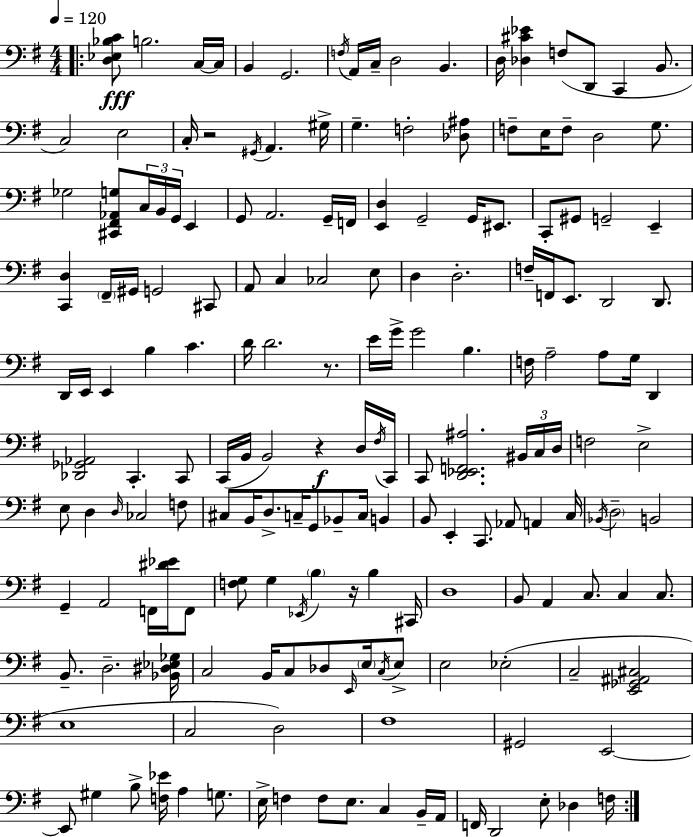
[D3,Eb3,Bb3,C4]/e B3/h. C3/s C3/s B2/q G2/h. {F3/s} A2/s C3/s D3/h B2/q. D3/s [Db3,C#4,Eb4]/q F3/e D2/e C2/q B2/e. C3/h E3/h C3/s R/h {G#2/s} A2/q. G#3/s G3/q. F3/h [Db3,A#3]/e F3/e E3/s F3/e D3/h G3/e. Gb3/h [C#2,F#2,Ab2,G3]/e 3(C3/s B2/s G2/s) E2/q G2/e A2/h. G2/s F2/s [E2,D3]/q G2/h G2/s E#2/e. C2/e G#2/e G2/h E2/q [C2,D3]/q F#2/s G#2/s G2/h C#2/e A2/e C3/q Cb3/h E3/e D3/q D3/h. F3/s F2/s E2/e. D2/h D2/e. D2/s E2/s E2/q B3/q C4/q. D4/s D4/h. R/e. E4/s G4/s G4/h B3/q. F3/s A3/h A3/e G3/s D2/q [Db2,Gb2,Ab2]/h C2/q. C2/e C2/s B2/s B2/h R/q D3/s {F#3/s} C2/s C2/e [D2,Eb2,F2,A#3]/h. 3(B#2/s C3/s D3/s) F3/h E3/h E3/e D3/q {D3/s} Cb3/h F3/e C#3/e B2/s D3/e. C3/s G2/e Bb2/e C3/s B2/q B2/e E2/q C2/e. Ab2/e A2/q C3/s {Bb2/s} D3/h B2/h G2/q A2/h F2/s [D#4,Eb4]/s F2/e [F3,G3]/e G3/q {Eb2/s} B3/q R/s B3/q C#2/s D3/w B2/e A2/q C3/e. C3/q C3/e. B2/e. D3/h. [Bb2,D#3,Eb3,Gb3]/s C3/h B2/s C3/e Db3/e {E2/s} E3/s {C3/s} E3/e E3/h Eb3/h C3/h [E2,Gb2,A#2,C#3]/h E3/w C3/h D3/h F#3/w G#2/h E2/h E2/e G#3/q B3/e [F3,Eb4]/s A3/q G3/e. E3/s F3/q F3/e E3/e. C3/q B2/s A2/s F2/s D2/h E3/e Db3/q F3/s